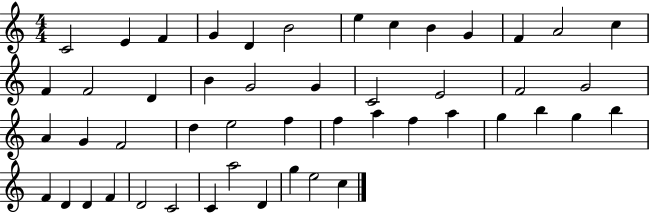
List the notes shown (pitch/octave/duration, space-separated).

C4/h E4/q F4/q G4/q D4/q B4/h E5/q C5/q B4/q G4/q F4/q A4/h C5/q F4/q F4/h D4/q B4/q G4/h G4/q C4/h E4/h F4/h G4/h A4/q G4/q F4/h D5/q E5/h F5/q F5/q A5/q F5/q A5/q G5/q B5/q G5/q B5/q F4/q D4/q D4/q F4/q D4/h C4/h C4/q A5/h D4/q G5/q E5/h C5/q